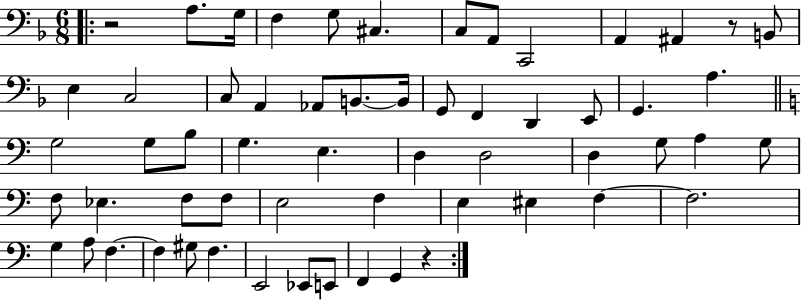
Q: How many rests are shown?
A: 3